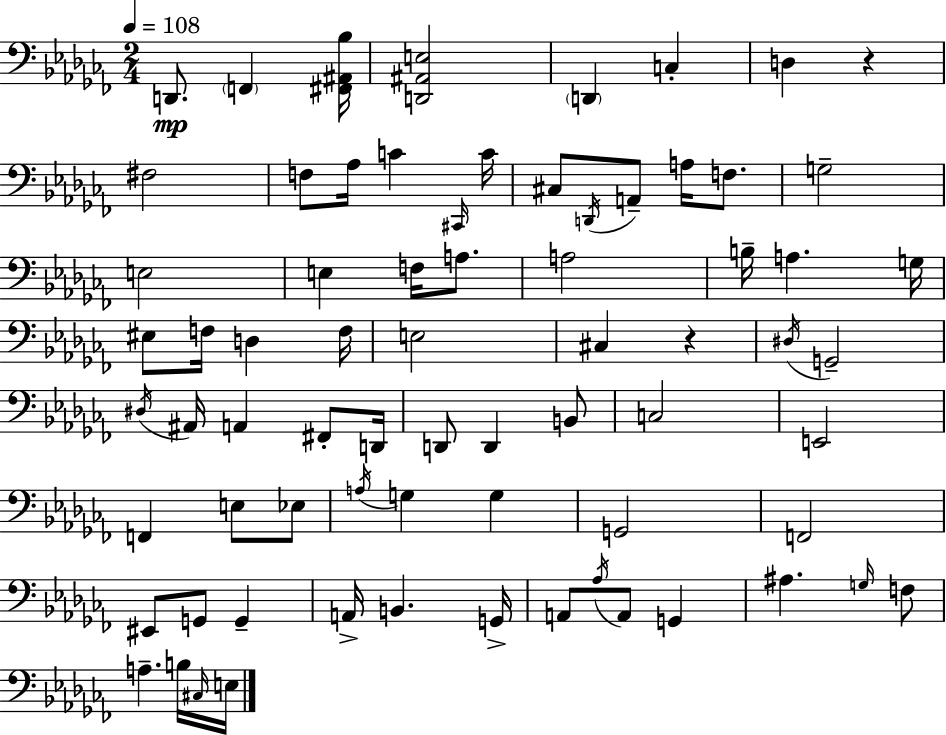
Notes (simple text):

D2/e. F2/q [F#2,A#2,Bb3]/s [D2,A#2,E3]/h D2/q C3/q D3/q R/q F#3/h F3/e Ab3/s C4/q {C#2/s} C4/s C#3/e {D2/s} A2/e A3/s F3/e. G3/h E3/h E3/q F3/s A3/e. A3/h B3/s A3/q. G3/s E#3/e F3/s D3/q F3/s E3/h C#3/q R/q {D#3/s} G2/h {D#3/s} A#2/s A2/q F#2/e D2/s D2/e D2/q B2/e C3/h E2/h F2/q E3/e Eb3/e {A3/s} G3/q G3/q G2/h F2/h E#2/e G2/e G2/q A2/s B2/q. G2/s A2/e {Ab3/s} A2/e G2/q A#3/q. {G3/s} F3/e A3/q. B3/s {C#3/s} E3/s